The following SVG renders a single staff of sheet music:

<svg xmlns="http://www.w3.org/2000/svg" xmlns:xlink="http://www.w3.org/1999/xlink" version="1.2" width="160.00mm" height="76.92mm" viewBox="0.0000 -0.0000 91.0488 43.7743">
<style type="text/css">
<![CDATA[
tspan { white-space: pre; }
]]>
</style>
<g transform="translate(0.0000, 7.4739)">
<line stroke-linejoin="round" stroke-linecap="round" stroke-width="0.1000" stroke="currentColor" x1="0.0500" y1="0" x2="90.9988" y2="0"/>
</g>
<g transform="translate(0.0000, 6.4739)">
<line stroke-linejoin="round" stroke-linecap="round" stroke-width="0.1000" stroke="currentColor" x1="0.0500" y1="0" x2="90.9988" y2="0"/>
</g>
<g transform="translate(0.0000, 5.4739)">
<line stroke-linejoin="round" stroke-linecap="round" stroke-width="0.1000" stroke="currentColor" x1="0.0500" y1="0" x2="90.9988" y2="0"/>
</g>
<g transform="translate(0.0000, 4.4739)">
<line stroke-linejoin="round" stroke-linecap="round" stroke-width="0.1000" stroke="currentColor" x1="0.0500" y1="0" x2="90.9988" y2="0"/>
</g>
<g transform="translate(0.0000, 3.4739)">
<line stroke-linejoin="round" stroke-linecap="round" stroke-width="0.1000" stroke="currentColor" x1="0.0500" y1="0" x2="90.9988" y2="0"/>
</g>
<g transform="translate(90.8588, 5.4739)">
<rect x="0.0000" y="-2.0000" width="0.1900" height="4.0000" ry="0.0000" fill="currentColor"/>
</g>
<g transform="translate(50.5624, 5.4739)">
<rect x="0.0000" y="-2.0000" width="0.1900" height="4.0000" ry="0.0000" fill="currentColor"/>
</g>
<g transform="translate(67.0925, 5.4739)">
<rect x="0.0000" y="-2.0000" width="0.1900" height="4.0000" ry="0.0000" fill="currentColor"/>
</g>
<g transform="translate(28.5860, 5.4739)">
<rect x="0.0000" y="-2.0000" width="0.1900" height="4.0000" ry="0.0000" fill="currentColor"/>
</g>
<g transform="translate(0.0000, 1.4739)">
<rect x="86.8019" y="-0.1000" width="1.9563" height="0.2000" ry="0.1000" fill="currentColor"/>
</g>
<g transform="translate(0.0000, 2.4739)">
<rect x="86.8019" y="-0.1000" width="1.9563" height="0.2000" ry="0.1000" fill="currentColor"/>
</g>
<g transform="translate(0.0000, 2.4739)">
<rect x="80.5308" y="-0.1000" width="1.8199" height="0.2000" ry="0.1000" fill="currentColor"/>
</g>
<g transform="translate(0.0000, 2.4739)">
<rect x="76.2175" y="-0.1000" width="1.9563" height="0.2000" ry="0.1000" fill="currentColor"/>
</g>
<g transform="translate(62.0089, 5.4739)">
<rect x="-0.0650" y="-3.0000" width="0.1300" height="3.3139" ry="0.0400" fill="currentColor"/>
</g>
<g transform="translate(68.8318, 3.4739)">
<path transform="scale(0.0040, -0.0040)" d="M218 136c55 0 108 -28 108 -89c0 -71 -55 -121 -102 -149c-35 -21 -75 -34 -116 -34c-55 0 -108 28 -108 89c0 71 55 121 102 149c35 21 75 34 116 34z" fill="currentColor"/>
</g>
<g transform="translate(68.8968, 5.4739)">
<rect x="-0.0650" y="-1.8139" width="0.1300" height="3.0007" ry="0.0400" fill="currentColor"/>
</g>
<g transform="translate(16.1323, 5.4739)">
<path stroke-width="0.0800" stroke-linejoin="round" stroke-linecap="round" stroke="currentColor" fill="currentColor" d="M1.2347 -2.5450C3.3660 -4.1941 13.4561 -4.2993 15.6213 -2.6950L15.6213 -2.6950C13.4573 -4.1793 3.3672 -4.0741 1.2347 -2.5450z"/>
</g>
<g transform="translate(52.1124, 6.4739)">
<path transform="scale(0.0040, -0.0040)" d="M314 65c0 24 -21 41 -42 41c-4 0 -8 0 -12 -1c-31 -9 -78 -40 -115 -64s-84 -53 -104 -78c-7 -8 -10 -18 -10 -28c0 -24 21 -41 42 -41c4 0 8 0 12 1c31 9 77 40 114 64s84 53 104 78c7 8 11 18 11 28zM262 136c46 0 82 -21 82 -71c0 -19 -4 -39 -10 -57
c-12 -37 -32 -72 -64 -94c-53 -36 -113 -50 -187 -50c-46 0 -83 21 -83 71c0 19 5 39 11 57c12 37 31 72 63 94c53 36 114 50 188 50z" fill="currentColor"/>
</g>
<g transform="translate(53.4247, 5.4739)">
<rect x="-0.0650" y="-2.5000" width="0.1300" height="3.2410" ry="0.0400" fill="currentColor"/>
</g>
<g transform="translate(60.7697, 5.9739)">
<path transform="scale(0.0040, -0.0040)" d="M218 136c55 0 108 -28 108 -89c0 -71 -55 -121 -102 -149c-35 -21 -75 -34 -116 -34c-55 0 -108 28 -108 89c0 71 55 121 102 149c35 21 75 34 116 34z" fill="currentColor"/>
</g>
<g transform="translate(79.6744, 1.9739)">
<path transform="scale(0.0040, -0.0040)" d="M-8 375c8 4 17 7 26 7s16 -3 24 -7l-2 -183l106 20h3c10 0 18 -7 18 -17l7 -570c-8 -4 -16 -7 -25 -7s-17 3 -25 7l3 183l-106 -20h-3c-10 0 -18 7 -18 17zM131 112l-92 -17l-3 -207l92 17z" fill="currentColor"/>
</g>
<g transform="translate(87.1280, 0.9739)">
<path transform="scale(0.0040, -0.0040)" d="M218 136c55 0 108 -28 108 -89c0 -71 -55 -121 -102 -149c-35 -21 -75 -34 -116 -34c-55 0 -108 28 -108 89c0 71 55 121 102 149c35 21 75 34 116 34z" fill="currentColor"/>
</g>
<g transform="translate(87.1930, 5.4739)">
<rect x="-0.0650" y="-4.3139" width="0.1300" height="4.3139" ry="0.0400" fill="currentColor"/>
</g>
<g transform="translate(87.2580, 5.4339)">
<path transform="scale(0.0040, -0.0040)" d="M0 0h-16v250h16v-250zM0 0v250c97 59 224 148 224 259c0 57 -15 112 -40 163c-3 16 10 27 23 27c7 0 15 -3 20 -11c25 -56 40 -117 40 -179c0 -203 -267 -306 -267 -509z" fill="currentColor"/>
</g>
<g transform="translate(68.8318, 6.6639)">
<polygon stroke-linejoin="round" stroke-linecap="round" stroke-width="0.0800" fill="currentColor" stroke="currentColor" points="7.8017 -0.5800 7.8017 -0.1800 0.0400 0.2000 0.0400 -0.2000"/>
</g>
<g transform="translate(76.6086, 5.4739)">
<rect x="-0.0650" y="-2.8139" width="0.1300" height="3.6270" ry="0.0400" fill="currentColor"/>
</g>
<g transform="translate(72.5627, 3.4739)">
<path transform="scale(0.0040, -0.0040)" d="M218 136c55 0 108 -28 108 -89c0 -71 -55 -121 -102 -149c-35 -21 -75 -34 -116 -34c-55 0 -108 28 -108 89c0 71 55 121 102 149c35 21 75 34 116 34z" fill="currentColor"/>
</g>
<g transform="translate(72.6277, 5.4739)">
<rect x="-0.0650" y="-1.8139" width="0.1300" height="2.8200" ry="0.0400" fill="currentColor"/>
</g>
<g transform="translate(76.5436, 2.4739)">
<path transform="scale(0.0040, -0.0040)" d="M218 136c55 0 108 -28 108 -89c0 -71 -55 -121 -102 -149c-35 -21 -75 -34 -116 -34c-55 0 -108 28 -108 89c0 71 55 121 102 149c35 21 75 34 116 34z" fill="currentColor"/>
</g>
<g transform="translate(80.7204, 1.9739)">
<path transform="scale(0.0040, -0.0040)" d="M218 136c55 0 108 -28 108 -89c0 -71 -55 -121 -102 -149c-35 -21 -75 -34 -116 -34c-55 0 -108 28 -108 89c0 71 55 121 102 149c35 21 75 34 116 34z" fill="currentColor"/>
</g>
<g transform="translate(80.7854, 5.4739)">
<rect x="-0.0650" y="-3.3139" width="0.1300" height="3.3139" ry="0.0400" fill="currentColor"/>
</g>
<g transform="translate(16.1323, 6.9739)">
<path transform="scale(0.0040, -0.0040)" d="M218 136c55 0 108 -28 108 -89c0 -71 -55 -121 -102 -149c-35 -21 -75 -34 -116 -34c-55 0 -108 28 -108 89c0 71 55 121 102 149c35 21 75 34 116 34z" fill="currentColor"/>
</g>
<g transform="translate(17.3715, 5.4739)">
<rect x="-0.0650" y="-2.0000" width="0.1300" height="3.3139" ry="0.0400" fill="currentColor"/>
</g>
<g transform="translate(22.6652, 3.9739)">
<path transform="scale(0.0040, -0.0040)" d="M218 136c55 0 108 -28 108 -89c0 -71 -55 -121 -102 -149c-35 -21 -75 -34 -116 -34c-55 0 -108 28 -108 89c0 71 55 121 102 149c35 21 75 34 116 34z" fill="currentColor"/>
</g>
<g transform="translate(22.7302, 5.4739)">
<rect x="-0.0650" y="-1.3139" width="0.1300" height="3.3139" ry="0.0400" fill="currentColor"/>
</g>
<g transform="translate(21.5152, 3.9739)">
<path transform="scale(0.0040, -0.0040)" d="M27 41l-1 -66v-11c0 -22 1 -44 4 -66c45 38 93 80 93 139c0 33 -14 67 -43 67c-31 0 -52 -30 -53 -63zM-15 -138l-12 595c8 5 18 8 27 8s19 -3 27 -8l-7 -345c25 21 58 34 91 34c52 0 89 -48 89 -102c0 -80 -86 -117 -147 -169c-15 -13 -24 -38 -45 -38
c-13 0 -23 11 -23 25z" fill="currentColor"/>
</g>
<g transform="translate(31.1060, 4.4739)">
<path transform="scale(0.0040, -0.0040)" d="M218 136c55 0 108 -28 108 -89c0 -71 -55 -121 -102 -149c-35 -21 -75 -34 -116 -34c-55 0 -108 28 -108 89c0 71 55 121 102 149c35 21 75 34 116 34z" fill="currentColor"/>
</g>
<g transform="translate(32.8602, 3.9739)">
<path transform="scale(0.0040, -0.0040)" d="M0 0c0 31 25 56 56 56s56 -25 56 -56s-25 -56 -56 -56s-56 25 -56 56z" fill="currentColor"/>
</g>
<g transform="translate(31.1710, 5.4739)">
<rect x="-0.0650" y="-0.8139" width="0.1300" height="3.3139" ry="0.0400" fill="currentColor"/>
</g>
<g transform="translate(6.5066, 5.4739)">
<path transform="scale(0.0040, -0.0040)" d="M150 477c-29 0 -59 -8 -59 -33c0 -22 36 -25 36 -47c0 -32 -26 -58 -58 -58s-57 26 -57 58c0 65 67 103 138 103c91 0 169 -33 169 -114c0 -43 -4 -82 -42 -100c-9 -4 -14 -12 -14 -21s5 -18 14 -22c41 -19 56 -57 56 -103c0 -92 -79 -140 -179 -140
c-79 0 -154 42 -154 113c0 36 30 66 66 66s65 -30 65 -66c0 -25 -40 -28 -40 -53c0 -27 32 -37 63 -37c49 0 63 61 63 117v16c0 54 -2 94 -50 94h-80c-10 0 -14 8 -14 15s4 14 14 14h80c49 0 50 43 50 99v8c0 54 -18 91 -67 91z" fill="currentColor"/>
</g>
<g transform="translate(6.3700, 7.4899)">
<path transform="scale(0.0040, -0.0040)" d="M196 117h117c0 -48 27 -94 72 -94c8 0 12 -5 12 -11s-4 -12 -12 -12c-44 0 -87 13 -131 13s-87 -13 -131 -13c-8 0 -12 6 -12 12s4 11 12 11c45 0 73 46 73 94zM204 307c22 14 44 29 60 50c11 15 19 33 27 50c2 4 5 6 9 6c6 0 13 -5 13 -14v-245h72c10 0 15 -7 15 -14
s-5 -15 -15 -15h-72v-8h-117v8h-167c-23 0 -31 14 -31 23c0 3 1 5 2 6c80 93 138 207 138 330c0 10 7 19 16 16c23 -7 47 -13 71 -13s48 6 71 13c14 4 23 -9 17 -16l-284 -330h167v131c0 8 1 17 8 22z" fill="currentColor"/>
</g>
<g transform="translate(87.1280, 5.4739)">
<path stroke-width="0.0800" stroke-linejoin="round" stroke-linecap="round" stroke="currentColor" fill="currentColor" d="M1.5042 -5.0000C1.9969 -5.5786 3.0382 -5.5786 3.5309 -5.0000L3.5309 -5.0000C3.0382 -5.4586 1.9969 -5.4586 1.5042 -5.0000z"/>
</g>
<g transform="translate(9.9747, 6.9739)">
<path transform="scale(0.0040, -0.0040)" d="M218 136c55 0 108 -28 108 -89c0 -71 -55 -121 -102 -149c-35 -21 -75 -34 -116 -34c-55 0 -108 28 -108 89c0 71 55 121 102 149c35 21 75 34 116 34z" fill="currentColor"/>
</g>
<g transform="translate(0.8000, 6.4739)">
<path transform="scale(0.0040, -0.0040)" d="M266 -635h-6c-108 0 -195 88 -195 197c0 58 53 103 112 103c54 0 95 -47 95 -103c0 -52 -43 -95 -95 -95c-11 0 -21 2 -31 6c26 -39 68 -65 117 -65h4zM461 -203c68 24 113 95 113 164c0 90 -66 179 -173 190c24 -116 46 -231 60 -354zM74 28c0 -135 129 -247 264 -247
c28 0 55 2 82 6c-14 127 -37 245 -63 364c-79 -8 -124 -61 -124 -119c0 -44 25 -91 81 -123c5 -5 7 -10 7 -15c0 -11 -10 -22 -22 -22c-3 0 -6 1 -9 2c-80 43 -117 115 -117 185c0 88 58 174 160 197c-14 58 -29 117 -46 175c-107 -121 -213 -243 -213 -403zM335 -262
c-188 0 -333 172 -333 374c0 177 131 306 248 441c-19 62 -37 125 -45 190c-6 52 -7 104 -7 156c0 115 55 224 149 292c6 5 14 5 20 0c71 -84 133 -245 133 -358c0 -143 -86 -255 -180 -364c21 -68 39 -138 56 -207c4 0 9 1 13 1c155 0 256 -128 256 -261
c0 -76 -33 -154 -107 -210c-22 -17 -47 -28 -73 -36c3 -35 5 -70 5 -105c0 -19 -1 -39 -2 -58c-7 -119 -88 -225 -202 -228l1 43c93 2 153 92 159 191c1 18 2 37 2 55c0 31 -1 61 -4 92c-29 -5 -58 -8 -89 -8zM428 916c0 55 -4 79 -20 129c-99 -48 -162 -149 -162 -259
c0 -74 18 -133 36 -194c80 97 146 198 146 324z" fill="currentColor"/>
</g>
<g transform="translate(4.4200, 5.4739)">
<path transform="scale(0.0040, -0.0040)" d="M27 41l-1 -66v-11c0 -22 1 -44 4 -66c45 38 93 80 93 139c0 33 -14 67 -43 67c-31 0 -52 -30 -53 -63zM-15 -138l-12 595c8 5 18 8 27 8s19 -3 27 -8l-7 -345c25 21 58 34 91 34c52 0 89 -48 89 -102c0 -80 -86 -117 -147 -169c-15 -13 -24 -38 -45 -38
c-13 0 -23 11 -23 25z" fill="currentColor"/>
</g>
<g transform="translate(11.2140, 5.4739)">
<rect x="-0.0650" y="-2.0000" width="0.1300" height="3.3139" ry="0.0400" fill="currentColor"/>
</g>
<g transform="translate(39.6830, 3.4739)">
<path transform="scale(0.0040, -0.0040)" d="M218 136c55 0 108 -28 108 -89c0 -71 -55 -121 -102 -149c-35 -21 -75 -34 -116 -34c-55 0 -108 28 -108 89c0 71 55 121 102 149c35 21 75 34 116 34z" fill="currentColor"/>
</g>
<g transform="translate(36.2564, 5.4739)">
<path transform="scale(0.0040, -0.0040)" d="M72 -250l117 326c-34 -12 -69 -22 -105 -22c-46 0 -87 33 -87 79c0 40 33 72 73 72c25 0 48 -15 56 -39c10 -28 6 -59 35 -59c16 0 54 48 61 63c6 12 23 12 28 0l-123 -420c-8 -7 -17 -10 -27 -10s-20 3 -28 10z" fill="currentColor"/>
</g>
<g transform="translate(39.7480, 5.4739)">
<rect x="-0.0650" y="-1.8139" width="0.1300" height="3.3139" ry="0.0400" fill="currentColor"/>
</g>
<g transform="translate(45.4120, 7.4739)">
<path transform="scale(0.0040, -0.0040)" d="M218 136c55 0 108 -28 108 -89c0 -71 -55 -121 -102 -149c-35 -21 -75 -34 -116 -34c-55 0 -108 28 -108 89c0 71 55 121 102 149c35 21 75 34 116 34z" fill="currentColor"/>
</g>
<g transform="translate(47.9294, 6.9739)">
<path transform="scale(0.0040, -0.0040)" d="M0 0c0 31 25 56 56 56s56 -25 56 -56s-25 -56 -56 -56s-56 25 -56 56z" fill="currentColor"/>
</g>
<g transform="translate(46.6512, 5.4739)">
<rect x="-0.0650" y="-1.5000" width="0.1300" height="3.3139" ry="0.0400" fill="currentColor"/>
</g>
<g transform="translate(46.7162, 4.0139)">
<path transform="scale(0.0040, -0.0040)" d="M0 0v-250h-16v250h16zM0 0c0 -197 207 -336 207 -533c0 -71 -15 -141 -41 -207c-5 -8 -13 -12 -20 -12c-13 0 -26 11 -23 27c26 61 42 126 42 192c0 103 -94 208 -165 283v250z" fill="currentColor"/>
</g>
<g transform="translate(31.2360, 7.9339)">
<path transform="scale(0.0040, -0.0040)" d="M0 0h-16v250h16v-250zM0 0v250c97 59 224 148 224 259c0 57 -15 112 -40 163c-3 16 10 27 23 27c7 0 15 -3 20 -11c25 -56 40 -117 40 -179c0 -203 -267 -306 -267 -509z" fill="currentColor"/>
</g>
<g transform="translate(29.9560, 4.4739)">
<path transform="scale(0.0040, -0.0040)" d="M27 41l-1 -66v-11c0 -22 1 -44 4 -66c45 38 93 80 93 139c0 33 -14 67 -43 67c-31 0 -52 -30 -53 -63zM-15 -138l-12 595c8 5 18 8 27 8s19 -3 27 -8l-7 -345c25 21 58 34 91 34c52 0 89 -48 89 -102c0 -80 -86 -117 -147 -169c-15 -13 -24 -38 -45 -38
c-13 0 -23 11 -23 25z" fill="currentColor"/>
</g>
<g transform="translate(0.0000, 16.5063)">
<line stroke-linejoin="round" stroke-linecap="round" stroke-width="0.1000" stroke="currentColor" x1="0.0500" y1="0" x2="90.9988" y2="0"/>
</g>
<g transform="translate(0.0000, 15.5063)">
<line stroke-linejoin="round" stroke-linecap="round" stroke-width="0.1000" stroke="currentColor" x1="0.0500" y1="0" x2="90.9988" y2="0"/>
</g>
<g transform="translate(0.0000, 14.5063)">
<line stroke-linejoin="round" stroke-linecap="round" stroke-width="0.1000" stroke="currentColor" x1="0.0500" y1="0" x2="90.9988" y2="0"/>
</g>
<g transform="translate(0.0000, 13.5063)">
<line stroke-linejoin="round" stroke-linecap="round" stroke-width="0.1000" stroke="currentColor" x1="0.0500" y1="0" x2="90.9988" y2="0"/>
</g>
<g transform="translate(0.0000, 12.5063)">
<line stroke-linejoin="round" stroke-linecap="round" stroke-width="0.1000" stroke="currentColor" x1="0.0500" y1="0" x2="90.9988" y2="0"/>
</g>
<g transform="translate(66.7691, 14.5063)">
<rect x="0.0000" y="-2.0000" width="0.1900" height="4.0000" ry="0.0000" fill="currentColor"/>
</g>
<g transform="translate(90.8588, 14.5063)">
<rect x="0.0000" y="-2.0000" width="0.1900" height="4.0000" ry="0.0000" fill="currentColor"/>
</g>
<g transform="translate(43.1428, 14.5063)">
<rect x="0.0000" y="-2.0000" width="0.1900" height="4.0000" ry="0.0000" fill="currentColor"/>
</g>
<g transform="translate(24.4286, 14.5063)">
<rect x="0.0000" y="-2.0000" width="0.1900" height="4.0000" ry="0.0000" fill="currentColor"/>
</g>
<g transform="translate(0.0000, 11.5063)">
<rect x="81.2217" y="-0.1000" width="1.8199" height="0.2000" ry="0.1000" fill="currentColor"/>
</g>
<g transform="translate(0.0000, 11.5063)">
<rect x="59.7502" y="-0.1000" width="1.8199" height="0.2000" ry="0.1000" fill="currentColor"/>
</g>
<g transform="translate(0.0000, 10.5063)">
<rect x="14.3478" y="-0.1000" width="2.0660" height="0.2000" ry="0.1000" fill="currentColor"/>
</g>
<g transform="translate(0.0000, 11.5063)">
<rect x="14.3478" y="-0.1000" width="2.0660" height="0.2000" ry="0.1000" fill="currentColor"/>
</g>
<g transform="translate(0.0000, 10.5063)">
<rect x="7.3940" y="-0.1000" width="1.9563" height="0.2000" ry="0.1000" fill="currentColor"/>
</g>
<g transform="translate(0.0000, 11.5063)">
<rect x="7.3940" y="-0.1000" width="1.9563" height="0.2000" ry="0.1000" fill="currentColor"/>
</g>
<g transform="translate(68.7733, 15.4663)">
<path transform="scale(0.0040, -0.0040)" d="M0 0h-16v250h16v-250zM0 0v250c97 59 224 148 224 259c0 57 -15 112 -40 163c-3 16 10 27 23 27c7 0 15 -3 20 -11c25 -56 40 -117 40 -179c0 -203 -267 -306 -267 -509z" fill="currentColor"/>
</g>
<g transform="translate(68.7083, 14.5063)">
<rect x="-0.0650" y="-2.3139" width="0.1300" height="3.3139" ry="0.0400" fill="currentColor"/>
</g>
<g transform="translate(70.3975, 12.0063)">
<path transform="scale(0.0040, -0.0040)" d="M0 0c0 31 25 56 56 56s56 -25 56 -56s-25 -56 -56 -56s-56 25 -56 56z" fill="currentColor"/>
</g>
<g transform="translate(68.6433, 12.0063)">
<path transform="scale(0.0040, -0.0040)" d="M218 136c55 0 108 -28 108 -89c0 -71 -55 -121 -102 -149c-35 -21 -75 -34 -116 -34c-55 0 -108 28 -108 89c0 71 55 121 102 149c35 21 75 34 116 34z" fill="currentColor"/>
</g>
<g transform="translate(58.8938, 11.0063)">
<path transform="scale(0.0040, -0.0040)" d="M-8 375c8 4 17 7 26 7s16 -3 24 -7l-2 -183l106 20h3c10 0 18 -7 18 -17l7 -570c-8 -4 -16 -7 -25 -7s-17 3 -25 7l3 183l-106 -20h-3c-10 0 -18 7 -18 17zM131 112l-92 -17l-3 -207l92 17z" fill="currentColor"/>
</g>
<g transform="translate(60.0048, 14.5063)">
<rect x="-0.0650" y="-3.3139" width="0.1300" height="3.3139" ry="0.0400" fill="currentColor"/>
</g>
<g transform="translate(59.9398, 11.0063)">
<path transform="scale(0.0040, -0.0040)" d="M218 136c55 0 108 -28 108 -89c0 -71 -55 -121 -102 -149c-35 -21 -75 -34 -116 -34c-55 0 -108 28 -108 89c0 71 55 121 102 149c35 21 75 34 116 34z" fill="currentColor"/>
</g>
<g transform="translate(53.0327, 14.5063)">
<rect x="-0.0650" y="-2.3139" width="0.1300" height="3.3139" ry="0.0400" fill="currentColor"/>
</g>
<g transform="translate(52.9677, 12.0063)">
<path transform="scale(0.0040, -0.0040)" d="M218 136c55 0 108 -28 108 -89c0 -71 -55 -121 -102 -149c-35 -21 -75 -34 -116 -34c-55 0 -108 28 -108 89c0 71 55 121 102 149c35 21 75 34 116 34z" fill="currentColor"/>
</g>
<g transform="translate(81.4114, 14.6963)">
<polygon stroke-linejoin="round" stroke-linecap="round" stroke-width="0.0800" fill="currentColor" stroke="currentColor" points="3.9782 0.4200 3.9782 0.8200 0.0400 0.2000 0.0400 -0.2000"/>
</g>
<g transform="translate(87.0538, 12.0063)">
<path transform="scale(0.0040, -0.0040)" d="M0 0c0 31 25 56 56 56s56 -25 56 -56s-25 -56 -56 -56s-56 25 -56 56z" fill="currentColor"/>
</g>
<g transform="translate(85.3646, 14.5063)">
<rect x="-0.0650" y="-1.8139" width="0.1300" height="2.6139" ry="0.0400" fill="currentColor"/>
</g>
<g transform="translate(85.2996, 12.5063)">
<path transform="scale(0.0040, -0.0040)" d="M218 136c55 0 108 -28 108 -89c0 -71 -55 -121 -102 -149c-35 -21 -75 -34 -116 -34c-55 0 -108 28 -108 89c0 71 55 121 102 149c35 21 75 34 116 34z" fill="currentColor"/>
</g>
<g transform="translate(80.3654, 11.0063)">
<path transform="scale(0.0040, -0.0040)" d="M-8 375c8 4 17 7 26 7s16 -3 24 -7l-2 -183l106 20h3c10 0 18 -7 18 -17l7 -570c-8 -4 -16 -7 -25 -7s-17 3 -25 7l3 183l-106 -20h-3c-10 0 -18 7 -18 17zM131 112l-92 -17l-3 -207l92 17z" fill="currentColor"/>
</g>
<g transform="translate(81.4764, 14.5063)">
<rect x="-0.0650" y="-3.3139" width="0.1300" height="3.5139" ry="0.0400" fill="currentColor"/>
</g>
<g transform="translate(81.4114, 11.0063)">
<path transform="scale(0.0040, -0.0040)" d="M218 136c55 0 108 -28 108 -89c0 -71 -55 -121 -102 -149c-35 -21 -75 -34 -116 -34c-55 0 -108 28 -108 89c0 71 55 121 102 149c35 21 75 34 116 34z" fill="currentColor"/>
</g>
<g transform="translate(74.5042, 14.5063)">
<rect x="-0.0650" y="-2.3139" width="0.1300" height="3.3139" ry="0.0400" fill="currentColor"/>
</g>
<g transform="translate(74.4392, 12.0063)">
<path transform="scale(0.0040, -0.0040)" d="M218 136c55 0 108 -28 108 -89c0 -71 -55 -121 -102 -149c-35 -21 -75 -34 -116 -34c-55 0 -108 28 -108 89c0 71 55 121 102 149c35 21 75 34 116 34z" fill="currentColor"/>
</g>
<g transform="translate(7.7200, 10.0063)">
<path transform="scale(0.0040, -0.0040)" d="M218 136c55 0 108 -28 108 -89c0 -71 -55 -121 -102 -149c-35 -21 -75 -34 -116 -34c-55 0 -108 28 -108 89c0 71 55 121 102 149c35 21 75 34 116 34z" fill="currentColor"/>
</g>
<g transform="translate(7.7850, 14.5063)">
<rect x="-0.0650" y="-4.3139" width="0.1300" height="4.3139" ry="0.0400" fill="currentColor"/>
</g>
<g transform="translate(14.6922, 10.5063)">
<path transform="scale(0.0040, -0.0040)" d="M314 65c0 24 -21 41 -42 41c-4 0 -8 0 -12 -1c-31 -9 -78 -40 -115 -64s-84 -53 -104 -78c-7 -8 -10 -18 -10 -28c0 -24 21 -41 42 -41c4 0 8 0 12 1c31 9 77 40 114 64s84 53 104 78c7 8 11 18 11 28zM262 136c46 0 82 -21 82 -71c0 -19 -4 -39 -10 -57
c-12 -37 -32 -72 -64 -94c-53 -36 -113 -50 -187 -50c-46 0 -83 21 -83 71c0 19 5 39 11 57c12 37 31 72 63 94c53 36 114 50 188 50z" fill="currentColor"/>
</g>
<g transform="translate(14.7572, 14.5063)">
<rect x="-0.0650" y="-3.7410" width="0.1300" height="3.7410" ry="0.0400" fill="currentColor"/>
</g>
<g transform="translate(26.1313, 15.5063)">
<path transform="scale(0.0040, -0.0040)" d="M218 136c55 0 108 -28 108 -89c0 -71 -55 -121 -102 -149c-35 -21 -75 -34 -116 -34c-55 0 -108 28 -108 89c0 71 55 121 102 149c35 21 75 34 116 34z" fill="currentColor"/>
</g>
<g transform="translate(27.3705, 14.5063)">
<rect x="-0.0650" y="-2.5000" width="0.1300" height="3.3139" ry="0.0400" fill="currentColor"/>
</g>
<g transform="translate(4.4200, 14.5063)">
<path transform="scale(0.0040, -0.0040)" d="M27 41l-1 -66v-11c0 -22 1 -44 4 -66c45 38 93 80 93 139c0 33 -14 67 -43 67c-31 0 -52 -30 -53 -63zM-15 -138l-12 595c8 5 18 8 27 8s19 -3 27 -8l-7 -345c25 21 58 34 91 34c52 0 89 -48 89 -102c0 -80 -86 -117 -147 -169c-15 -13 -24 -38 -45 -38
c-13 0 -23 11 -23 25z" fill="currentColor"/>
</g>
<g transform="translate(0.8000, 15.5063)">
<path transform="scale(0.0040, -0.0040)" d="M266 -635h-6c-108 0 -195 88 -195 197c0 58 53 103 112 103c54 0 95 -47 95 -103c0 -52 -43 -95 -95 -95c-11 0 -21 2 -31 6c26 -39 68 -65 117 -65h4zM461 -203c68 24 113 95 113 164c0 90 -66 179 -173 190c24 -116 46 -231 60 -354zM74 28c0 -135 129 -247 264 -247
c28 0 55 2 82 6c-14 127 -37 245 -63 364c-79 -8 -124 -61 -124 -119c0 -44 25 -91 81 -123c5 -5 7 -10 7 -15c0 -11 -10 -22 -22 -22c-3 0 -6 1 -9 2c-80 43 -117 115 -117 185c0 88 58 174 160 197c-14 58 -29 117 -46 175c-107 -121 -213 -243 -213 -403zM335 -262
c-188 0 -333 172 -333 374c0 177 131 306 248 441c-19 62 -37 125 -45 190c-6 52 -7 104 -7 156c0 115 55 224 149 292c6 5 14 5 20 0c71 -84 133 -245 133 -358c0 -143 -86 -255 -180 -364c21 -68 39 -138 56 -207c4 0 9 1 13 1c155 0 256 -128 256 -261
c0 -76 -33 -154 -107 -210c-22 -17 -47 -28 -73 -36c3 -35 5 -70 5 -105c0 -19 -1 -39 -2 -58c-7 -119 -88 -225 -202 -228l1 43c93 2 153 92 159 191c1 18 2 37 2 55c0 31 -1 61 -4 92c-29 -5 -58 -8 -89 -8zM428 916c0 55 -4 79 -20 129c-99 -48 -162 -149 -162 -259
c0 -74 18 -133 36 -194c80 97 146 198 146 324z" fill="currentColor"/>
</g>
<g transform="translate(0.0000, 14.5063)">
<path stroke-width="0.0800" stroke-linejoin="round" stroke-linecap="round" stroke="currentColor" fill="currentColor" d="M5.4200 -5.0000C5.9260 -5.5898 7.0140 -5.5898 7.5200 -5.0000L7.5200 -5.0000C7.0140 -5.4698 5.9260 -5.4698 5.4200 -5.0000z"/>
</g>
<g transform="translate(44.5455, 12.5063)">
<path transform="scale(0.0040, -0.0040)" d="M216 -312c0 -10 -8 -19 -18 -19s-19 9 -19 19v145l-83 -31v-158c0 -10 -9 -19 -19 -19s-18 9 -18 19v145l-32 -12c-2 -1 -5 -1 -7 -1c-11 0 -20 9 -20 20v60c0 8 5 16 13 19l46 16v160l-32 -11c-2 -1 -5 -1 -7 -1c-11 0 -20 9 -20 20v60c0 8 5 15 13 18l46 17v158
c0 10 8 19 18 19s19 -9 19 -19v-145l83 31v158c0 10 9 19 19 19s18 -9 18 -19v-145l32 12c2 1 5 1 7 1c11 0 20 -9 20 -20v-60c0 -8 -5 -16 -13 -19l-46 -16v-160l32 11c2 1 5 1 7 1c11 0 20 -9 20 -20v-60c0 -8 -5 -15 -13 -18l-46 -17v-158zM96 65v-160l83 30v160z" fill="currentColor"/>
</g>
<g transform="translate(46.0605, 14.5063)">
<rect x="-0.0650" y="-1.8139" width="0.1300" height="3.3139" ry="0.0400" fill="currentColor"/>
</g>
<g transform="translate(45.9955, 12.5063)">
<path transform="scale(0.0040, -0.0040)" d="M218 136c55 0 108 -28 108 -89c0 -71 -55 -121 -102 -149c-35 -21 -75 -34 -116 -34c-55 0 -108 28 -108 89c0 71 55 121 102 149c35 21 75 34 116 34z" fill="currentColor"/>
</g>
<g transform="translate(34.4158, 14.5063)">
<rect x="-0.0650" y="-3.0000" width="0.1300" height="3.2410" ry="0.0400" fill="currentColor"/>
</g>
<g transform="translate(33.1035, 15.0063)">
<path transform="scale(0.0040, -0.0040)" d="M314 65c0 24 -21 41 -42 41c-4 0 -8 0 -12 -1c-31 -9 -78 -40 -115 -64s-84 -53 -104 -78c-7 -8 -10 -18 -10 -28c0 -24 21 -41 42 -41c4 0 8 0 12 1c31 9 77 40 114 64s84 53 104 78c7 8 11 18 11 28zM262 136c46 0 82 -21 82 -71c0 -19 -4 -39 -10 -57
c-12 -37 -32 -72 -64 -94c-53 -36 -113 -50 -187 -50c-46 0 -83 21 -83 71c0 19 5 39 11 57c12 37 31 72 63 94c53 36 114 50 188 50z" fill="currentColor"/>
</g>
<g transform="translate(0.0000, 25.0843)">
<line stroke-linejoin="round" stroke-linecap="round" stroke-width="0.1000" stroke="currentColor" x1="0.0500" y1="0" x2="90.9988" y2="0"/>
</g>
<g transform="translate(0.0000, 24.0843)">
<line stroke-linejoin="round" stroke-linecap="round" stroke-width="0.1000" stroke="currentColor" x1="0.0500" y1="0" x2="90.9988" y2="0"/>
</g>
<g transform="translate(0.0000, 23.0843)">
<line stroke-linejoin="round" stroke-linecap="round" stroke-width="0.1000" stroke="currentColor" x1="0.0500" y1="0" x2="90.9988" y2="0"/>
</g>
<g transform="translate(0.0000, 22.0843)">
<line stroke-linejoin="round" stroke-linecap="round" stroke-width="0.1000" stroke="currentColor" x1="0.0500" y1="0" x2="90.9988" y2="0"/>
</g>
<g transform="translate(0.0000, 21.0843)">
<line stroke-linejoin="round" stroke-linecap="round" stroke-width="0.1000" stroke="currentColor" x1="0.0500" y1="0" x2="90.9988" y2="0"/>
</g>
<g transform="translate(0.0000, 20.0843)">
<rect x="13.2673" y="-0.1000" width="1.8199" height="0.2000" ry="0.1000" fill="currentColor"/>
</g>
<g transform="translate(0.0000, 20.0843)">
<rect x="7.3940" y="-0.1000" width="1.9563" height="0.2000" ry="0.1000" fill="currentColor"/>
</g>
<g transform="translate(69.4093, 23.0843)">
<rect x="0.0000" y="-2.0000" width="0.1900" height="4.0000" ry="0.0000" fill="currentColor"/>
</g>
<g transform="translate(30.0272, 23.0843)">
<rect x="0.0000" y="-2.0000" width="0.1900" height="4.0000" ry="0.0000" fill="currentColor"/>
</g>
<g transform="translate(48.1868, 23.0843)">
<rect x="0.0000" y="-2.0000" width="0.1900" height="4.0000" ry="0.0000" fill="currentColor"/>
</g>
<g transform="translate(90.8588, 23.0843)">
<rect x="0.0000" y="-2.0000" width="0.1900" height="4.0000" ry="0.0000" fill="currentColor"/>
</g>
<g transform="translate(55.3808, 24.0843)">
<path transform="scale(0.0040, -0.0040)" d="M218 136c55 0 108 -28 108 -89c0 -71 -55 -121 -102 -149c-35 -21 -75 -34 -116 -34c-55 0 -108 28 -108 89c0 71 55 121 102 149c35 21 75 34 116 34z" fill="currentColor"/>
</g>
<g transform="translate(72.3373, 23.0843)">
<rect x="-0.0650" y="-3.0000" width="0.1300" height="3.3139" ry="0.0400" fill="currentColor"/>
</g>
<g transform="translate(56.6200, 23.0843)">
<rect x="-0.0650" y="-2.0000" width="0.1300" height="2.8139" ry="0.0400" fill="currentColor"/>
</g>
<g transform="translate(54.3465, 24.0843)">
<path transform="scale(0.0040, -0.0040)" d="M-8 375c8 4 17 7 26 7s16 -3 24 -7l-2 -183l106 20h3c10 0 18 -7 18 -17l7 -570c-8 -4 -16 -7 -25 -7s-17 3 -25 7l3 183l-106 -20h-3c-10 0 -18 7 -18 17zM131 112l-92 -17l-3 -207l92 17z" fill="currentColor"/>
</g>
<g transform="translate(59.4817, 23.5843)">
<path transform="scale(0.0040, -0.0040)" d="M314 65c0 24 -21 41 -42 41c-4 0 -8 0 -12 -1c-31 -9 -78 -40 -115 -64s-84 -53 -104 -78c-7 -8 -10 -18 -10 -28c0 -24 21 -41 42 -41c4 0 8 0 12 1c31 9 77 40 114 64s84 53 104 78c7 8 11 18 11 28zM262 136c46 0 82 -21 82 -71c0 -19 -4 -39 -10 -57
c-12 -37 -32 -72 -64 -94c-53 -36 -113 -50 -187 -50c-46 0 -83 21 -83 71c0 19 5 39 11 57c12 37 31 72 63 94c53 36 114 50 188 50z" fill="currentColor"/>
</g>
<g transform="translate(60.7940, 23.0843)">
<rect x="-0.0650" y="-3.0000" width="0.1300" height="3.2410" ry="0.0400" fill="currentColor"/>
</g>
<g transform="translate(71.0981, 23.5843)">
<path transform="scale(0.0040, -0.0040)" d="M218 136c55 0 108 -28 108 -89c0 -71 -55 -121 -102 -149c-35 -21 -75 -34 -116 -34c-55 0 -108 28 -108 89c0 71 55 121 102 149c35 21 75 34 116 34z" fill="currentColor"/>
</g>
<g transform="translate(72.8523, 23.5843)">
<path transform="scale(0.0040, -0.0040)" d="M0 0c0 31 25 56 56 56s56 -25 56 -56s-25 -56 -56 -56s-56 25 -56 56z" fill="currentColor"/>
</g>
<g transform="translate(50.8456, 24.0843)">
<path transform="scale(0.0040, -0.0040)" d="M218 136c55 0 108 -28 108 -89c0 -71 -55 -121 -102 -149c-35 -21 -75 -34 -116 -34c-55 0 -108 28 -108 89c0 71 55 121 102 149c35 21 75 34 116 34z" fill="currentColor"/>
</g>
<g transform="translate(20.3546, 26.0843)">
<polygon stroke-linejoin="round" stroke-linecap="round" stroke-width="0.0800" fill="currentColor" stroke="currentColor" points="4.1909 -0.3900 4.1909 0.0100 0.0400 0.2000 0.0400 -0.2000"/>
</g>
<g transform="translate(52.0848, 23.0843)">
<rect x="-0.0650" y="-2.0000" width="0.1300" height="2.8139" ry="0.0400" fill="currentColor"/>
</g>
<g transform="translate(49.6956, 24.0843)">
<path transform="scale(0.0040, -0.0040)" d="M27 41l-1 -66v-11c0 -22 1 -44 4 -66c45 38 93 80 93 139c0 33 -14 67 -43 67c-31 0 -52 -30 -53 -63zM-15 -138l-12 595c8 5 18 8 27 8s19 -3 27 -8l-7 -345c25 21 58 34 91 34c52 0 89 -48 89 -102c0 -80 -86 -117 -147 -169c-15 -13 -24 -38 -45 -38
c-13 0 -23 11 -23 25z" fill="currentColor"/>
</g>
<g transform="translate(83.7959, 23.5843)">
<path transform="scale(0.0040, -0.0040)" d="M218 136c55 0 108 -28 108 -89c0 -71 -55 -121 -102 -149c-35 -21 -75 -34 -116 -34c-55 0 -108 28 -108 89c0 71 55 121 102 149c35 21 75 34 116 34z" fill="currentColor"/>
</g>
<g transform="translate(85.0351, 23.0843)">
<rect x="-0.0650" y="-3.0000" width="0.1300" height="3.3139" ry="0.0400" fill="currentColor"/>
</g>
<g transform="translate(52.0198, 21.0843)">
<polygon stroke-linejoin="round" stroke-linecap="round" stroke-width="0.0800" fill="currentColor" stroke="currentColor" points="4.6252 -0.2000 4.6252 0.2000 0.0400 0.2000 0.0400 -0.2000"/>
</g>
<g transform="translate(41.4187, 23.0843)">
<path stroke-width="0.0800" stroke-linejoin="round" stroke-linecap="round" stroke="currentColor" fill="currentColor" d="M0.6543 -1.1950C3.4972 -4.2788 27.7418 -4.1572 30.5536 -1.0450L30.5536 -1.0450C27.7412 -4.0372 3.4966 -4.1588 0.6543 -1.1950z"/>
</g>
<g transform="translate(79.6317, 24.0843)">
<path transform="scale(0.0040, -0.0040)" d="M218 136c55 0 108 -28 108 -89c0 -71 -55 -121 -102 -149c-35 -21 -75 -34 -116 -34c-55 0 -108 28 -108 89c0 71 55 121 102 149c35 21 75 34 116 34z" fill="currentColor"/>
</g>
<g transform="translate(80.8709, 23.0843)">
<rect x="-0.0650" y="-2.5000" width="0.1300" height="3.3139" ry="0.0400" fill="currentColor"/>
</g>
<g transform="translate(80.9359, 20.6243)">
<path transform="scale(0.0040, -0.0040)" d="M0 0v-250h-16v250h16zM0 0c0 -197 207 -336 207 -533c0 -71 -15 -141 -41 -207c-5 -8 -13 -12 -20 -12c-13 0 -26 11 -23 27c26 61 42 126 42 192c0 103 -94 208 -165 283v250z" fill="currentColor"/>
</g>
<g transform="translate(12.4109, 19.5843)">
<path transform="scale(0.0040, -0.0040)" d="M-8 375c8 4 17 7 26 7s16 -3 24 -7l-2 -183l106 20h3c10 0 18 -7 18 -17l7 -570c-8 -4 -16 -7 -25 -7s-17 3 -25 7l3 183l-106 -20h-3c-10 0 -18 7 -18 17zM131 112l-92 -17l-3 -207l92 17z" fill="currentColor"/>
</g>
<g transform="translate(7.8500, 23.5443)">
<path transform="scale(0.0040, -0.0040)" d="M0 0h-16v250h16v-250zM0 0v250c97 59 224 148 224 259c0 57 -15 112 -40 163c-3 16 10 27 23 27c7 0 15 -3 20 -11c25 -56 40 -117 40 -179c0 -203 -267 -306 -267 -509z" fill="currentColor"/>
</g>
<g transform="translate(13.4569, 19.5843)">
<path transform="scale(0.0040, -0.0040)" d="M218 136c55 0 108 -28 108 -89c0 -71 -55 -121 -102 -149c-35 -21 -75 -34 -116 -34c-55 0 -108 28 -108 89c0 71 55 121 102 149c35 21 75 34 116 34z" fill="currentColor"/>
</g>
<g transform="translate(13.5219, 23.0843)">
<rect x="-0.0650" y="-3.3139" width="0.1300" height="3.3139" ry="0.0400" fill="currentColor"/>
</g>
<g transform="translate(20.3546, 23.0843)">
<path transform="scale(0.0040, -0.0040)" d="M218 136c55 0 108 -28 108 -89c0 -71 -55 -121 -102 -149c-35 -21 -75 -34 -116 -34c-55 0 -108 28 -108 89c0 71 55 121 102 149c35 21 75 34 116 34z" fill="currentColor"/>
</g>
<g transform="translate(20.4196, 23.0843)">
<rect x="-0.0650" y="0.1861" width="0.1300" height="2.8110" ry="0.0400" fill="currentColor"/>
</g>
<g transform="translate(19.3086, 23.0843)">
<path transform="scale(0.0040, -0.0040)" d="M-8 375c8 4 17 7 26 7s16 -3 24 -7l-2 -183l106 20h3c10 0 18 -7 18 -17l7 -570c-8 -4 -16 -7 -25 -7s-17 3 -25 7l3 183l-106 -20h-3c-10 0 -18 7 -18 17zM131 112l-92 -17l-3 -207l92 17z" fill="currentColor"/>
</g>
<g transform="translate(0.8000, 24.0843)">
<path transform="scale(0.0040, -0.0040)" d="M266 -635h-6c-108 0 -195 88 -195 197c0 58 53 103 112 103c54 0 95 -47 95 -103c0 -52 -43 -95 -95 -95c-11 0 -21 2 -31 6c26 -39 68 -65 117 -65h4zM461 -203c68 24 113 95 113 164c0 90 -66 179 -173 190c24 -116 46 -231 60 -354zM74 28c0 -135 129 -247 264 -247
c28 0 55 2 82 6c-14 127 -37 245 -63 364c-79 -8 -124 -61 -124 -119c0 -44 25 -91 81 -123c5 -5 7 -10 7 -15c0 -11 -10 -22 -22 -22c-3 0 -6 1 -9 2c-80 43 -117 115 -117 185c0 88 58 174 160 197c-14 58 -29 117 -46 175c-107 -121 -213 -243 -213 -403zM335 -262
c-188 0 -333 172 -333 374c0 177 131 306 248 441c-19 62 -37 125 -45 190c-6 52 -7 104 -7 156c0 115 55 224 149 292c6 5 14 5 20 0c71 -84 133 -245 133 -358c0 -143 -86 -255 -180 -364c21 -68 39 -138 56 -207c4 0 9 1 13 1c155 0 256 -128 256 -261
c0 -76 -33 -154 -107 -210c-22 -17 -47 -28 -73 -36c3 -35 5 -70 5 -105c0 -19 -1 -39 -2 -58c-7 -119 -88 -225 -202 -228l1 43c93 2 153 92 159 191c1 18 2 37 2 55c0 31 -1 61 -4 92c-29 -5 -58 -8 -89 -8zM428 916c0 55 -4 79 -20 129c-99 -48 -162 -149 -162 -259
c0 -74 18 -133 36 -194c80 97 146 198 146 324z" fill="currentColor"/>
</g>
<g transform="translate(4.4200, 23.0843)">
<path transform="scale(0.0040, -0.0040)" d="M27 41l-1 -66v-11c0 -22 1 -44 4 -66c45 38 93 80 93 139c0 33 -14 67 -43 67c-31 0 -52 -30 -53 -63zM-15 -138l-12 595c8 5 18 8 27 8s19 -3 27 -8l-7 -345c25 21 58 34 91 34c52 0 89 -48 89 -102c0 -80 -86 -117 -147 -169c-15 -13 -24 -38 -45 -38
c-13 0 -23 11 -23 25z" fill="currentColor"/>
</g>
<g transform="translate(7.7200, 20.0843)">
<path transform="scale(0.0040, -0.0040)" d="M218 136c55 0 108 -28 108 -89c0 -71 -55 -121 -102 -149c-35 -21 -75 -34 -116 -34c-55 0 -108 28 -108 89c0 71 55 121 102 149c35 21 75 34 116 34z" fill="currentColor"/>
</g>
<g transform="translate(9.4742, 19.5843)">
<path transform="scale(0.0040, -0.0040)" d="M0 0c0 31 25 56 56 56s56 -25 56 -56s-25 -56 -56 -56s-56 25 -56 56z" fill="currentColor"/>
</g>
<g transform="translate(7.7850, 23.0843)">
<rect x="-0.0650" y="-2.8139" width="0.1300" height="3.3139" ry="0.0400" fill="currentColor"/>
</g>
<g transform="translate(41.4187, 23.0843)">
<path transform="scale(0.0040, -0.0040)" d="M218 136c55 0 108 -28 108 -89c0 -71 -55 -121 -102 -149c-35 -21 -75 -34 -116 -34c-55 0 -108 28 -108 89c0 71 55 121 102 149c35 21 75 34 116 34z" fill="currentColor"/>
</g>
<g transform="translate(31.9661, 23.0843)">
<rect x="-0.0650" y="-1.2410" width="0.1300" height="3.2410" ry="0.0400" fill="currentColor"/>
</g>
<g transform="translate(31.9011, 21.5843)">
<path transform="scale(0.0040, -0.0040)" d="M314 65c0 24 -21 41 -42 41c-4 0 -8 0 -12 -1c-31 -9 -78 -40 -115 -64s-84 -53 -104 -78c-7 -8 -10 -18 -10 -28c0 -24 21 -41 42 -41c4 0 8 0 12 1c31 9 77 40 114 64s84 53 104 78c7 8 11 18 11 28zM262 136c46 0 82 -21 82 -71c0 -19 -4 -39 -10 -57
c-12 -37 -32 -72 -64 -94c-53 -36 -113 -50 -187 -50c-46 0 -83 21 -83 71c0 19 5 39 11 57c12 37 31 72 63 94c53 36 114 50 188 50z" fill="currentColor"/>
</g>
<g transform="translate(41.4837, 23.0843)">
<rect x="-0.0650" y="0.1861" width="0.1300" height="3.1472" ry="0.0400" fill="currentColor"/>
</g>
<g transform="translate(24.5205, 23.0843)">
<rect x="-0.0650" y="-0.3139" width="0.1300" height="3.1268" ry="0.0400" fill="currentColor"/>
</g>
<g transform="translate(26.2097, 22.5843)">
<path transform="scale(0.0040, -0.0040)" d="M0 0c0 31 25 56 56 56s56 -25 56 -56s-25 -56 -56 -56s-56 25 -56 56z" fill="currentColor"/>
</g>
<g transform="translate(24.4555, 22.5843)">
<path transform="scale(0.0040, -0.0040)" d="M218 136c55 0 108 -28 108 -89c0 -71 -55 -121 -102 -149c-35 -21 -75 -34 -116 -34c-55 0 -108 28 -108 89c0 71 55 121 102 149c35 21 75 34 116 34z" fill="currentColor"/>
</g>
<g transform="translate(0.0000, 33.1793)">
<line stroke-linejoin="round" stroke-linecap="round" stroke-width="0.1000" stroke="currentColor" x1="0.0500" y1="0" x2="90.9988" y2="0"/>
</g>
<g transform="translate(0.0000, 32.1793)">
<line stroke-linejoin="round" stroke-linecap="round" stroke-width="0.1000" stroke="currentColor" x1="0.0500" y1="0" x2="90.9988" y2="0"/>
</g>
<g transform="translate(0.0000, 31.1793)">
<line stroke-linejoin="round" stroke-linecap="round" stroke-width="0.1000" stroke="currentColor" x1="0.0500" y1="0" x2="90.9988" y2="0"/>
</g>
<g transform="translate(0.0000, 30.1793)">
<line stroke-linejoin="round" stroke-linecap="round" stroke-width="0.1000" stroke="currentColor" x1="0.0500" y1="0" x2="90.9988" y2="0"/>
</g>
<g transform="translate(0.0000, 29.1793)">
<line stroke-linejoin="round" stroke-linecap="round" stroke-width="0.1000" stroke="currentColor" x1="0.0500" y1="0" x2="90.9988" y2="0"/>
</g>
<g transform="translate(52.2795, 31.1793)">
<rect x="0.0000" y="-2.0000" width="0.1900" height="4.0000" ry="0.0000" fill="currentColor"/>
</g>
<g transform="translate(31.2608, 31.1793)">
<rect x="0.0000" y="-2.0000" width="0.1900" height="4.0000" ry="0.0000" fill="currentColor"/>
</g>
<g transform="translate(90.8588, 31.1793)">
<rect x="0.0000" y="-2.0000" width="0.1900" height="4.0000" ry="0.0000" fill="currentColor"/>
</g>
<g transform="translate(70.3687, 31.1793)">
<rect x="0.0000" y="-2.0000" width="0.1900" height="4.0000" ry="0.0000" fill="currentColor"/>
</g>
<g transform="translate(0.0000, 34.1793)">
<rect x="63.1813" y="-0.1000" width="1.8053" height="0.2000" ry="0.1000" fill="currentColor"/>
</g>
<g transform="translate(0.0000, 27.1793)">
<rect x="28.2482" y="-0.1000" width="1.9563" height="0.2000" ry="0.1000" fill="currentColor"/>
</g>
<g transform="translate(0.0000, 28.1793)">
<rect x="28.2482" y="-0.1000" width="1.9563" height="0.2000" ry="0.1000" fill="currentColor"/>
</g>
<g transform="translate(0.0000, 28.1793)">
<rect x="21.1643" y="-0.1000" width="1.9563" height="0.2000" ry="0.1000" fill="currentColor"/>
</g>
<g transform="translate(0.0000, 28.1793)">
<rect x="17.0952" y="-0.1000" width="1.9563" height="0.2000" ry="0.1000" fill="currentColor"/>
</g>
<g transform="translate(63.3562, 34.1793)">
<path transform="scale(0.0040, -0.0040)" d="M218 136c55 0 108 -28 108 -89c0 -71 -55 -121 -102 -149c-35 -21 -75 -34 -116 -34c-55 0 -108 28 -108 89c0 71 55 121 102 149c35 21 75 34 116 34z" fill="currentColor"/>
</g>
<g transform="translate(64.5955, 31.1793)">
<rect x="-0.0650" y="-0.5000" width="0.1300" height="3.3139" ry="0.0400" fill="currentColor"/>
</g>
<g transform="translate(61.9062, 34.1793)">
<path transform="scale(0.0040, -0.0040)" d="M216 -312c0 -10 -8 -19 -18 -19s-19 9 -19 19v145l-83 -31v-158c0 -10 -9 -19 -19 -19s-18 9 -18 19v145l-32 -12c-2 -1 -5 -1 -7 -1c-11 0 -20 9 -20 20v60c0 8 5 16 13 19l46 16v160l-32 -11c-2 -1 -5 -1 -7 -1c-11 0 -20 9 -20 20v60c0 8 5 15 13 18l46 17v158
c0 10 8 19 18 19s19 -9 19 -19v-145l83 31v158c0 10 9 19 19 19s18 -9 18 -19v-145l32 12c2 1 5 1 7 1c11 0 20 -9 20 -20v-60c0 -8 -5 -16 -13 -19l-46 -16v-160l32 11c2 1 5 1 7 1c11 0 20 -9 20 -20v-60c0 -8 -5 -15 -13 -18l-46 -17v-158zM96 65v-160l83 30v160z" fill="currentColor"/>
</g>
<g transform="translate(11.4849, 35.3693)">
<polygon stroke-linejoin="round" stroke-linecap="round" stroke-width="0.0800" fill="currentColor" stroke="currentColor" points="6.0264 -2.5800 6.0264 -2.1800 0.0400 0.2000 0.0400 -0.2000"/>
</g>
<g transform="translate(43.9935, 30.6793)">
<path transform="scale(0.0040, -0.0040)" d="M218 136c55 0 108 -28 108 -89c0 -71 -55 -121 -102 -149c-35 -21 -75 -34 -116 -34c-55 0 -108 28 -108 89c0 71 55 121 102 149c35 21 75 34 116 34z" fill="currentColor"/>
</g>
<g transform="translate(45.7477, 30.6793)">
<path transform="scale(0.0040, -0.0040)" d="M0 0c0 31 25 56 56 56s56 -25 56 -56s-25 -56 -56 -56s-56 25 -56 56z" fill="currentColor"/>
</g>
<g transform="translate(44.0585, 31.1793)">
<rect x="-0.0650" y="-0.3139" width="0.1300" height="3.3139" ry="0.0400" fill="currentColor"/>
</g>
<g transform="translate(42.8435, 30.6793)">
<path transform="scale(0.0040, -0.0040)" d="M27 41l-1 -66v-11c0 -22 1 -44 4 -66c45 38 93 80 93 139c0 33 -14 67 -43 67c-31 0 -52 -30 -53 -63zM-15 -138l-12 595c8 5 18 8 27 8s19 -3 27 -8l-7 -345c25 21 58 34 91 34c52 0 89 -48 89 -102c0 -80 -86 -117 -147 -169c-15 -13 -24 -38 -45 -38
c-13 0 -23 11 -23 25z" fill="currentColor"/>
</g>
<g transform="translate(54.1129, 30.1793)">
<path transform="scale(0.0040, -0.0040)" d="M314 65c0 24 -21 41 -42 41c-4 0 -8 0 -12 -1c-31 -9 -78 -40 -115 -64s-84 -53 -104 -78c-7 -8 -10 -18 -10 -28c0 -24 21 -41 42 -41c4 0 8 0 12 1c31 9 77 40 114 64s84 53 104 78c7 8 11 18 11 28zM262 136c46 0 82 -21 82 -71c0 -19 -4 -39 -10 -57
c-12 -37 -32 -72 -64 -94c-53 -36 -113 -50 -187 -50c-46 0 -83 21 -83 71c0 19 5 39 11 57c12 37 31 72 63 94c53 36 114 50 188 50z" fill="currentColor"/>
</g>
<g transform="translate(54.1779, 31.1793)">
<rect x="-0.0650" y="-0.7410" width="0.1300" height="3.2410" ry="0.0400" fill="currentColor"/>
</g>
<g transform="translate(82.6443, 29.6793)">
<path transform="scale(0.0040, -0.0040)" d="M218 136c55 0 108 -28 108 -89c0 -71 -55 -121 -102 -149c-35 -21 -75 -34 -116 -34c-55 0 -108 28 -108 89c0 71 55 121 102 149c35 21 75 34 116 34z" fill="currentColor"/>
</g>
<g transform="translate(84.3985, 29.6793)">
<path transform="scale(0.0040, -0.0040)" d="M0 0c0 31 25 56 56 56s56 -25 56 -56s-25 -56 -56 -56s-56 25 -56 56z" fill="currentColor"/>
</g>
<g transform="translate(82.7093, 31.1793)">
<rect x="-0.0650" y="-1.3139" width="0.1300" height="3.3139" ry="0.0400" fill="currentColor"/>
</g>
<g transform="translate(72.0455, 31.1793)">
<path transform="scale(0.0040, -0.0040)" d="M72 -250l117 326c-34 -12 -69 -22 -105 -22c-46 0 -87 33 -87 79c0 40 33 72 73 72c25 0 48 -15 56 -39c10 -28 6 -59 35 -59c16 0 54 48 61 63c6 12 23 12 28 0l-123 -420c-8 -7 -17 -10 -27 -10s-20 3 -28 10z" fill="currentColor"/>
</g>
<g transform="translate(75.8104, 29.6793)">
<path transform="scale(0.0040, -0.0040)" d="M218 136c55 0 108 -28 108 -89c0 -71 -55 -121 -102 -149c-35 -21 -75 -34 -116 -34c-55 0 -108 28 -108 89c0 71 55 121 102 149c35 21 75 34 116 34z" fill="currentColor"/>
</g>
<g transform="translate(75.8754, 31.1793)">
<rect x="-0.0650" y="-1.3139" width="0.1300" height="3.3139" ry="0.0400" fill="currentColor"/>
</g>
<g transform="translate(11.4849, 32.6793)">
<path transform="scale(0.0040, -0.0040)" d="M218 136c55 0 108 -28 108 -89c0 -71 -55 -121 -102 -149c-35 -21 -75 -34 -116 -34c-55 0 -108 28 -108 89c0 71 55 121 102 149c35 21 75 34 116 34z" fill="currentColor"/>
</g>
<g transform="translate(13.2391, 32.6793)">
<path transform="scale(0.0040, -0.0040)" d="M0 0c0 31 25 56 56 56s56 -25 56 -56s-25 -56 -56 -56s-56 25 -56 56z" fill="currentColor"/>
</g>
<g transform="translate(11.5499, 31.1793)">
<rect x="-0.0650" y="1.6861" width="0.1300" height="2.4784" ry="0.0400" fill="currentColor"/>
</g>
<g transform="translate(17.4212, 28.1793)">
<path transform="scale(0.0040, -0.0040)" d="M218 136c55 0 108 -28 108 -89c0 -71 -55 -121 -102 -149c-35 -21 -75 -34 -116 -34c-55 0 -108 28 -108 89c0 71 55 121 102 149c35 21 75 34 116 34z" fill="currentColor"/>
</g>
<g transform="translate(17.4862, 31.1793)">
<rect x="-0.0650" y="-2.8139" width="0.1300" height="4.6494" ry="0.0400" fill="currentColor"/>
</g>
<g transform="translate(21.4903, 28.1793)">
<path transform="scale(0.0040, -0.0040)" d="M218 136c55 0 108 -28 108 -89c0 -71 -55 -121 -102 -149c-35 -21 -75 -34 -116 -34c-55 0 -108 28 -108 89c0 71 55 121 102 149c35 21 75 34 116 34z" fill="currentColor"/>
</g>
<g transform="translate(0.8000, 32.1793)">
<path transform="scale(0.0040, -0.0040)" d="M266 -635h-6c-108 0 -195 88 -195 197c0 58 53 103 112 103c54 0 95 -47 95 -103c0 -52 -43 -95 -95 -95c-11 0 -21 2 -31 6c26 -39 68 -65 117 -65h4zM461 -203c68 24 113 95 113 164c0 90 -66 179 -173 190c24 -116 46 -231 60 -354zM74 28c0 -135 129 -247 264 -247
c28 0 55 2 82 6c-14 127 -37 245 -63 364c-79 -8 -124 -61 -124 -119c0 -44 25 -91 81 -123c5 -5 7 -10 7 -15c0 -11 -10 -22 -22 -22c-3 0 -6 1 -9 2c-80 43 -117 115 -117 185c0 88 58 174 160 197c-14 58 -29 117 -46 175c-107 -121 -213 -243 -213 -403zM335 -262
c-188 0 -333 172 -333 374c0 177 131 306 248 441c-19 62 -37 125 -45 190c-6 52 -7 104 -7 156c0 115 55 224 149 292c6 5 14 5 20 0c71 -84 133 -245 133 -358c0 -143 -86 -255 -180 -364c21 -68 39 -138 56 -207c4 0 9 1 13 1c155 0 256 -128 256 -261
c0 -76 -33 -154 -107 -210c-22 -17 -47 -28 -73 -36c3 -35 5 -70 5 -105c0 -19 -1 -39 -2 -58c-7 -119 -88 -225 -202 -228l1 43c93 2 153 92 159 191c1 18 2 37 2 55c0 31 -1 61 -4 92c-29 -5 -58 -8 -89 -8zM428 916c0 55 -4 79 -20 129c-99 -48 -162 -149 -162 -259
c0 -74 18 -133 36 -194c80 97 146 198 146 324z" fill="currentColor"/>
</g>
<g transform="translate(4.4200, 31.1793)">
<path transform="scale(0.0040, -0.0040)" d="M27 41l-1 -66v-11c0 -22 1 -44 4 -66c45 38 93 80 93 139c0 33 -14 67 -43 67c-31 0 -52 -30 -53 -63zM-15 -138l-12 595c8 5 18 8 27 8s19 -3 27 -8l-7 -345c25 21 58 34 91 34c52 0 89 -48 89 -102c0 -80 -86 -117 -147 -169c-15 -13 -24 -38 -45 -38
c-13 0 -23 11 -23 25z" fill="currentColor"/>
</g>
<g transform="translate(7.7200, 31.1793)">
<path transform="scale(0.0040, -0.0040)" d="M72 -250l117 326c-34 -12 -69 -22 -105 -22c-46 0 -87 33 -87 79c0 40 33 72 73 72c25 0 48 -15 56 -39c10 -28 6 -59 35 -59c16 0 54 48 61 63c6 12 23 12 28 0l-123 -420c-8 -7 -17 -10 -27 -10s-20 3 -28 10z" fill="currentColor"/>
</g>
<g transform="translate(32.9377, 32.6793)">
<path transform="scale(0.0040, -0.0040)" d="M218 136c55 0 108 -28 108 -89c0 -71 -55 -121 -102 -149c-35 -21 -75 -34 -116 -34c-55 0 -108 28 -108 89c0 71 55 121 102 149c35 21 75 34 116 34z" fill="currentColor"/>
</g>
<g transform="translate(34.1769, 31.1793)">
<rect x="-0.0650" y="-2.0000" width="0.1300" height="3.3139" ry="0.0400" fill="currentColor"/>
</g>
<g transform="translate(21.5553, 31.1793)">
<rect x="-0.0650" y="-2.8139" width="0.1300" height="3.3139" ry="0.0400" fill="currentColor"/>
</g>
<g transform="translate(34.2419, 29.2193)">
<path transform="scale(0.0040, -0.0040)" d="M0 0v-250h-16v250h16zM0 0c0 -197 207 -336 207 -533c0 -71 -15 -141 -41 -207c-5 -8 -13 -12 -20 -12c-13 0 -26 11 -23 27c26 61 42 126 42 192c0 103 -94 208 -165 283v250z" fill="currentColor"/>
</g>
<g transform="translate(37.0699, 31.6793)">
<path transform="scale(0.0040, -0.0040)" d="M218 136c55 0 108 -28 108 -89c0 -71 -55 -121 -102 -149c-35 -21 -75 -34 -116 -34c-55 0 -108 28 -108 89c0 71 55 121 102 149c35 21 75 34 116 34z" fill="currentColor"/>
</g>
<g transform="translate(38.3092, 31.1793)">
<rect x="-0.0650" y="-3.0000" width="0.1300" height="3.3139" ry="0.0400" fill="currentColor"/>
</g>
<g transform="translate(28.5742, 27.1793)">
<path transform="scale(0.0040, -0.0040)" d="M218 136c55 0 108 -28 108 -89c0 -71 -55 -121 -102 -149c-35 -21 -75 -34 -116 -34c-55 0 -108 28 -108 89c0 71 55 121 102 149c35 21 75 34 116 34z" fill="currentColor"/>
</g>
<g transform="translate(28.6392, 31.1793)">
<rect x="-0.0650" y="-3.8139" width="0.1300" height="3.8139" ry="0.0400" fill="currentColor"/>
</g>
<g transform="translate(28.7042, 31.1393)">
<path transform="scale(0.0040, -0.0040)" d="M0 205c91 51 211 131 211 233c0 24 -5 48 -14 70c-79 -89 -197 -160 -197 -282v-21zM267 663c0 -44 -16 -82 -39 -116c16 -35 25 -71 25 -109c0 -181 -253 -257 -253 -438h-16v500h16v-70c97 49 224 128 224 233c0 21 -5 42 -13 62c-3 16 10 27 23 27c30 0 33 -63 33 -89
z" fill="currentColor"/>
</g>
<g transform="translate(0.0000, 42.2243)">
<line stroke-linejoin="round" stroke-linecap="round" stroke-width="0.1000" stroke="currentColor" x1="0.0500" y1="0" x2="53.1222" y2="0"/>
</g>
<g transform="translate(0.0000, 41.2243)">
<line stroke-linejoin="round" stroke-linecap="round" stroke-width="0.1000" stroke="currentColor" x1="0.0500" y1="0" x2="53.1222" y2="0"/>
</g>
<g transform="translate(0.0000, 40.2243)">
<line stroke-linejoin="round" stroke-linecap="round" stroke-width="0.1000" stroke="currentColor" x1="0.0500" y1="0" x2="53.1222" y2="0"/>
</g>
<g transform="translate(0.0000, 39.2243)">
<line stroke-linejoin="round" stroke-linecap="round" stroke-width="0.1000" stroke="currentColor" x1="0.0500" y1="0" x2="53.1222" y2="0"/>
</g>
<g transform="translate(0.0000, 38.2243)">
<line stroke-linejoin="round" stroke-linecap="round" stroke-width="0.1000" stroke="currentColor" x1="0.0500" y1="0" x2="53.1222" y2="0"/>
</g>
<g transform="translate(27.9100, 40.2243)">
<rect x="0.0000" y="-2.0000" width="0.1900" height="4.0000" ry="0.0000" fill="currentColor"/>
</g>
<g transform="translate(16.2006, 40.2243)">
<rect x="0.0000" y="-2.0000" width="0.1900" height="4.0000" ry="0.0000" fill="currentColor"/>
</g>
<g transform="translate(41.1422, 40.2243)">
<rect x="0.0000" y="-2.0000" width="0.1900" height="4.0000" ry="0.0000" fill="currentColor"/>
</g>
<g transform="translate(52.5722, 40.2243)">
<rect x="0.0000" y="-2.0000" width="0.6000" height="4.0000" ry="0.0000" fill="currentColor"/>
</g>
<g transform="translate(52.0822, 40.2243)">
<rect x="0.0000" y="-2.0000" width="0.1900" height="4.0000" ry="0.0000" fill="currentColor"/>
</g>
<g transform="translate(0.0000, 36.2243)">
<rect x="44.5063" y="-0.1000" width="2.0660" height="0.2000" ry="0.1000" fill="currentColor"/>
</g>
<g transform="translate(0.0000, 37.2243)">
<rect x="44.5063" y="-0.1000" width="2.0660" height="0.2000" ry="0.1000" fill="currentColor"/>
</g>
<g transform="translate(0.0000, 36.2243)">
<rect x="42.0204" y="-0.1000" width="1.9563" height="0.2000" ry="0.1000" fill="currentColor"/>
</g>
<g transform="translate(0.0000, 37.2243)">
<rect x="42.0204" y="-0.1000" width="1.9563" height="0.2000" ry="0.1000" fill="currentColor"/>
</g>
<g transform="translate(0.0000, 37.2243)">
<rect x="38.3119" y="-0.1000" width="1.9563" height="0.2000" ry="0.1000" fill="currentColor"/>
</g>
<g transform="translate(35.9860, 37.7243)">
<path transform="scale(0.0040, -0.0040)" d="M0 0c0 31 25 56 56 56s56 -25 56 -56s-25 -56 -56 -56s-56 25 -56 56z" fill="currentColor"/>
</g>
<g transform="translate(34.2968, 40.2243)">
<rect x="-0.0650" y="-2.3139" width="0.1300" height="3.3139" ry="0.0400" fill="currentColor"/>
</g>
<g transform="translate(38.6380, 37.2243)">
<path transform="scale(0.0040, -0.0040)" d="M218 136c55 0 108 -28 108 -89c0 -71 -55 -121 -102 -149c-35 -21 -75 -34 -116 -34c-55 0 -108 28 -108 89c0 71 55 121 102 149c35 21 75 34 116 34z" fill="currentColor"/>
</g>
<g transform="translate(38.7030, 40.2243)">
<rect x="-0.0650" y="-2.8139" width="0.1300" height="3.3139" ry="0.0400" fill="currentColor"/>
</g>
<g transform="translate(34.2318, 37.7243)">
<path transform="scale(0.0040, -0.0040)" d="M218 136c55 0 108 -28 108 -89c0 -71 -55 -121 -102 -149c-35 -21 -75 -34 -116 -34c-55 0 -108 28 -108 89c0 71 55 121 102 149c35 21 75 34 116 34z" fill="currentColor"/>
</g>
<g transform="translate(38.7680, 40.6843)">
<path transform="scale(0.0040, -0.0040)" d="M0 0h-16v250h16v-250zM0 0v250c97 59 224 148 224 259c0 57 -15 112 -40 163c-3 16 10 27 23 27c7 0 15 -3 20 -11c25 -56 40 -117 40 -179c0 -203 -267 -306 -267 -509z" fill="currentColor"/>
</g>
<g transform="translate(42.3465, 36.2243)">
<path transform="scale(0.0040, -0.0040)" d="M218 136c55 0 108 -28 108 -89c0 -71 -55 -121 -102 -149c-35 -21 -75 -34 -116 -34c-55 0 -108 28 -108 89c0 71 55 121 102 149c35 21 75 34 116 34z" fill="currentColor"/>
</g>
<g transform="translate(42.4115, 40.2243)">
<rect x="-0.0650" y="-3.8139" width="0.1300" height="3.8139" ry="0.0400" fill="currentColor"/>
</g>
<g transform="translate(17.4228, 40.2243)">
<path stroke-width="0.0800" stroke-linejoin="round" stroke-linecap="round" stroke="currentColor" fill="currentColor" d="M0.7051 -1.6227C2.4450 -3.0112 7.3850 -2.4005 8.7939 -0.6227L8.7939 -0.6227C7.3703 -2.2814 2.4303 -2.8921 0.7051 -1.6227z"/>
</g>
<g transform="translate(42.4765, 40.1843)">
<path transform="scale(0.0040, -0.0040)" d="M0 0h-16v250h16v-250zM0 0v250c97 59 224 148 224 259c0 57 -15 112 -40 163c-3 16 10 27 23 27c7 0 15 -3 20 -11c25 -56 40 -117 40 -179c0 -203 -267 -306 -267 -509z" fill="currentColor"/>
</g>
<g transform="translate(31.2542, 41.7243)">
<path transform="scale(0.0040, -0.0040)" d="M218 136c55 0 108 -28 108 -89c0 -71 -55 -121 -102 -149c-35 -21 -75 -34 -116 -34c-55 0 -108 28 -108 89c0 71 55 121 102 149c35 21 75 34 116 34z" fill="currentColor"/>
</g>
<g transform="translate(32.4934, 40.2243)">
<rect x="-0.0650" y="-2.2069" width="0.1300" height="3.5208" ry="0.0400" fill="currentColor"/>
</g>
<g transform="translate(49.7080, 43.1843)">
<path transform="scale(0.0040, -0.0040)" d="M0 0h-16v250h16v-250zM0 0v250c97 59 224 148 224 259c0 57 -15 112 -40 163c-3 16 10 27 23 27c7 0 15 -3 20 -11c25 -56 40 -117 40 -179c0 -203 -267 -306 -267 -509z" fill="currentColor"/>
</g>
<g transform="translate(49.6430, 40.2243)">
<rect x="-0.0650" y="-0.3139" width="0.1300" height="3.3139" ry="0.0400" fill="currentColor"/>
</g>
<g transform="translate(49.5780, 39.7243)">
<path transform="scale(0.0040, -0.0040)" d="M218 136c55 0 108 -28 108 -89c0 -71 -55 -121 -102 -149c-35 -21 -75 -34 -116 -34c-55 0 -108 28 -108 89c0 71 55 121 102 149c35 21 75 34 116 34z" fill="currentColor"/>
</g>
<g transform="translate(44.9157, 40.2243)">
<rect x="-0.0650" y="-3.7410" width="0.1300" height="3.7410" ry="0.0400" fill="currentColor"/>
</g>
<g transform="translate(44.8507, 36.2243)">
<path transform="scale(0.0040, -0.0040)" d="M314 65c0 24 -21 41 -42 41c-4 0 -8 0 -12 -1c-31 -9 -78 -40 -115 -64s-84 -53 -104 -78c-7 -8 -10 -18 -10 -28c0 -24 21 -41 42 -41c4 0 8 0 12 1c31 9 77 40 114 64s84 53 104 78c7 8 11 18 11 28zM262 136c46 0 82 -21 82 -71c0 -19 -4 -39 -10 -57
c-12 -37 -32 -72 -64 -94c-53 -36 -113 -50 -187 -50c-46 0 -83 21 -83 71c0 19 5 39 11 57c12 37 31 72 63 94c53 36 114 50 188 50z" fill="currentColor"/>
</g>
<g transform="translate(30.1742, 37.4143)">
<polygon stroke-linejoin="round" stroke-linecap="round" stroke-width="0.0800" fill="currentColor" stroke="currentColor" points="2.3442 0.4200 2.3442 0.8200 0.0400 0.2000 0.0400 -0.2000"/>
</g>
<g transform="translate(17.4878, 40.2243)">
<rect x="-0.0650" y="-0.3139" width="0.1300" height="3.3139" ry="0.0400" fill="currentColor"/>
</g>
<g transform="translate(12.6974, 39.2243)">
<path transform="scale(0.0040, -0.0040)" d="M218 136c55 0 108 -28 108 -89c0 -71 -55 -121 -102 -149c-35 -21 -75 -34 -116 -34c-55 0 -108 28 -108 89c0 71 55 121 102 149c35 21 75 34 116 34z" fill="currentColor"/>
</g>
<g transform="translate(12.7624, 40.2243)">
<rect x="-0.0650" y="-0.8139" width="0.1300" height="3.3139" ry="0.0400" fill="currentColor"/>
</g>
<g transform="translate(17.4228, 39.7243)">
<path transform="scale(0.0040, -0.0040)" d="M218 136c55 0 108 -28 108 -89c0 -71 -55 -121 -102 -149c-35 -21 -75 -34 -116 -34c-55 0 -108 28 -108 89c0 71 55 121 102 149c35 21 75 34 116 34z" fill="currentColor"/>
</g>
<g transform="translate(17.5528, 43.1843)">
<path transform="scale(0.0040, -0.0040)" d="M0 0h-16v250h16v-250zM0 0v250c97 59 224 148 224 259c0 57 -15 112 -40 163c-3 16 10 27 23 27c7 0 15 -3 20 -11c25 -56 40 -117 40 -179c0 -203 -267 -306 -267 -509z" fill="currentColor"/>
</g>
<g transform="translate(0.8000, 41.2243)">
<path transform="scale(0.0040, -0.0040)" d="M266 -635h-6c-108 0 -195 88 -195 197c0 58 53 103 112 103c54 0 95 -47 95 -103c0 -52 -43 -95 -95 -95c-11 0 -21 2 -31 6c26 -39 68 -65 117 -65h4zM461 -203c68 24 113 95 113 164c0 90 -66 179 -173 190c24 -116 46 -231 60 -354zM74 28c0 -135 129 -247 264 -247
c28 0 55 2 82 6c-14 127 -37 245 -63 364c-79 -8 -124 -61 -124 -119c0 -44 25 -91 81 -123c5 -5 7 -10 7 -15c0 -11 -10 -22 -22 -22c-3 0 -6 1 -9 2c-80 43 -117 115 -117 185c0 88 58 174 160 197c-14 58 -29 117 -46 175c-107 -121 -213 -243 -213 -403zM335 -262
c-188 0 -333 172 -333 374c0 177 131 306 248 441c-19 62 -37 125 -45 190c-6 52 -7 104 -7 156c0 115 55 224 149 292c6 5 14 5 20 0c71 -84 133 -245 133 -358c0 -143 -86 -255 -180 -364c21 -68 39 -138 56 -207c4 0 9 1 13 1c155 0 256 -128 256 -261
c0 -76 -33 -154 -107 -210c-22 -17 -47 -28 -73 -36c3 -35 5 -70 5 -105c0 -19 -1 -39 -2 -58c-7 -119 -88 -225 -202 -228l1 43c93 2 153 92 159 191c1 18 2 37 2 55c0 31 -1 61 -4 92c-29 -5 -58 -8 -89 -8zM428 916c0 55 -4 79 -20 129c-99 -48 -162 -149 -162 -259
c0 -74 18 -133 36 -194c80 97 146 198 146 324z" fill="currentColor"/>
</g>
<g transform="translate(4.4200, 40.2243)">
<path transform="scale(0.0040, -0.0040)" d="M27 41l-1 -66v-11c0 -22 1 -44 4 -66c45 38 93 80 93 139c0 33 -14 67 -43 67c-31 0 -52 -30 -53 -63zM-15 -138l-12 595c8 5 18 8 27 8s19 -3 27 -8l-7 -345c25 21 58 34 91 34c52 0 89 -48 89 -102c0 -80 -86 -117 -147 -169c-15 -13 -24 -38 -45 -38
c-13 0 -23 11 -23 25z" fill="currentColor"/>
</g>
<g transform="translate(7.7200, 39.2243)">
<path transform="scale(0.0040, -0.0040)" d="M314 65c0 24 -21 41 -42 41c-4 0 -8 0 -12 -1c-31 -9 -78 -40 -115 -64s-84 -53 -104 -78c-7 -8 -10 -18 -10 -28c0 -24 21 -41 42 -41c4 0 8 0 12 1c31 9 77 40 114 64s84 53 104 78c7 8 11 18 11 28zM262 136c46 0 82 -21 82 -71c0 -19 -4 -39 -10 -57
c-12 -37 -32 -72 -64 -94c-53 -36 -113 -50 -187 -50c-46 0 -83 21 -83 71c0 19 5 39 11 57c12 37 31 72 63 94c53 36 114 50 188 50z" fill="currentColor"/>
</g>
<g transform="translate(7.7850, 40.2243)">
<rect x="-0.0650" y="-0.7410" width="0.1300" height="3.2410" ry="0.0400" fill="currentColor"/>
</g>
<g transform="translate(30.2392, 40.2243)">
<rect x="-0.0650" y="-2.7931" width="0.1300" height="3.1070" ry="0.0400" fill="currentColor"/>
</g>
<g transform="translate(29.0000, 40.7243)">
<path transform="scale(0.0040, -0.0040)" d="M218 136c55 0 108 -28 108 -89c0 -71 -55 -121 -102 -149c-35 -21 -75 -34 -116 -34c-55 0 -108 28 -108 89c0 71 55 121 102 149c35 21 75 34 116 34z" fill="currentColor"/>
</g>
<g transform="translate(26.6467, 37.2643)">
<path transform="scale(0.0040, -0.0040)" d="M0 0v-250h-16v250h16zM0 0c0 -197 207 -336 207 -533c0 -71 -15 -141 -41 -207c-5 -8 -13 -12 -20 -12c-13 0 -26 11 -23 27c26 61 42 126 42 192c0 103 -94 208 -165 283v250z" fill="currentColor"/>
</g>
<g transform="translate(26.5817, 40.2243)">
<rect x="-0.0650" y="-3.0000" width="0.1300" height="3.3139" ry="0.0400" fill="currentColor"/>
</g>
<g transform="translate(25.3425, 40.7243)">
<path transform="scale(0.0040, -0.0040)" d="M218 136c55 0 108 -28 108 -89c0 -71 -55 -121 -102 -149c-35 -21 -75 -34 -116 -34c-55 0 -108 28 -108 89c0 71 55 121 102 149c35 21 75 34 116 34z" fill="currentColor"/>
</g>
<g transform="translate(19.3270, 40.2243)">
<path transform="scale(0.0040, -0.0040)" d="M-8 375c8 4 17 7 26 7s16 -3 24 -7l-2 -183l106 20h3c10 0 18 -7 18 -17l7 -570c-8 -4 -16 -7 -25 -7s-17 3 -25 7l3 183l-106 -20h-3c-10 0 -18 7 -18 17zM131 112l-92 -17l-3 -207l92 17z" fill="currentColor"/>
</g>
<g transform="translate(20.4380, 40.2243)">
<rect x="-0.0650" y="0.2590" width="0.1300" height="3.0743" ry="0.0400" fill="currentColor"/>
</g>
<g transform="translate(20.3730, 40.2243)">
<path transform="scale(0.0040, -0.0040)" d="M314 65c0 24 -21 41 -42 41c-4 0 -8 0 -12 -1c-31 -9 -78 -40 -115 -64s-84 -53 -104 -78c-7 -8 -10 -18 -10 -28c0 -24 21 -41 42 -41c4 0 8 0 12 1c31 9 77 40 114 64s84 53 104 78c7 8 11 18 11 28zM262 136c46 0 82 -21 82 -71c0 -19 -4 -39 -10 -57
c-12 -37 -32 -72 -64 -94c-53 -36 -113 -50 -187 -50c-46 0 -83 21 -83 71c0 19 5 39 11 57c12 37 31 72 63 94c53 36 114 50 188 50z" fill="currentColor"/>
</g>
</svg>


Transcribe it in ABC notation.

X:1
T:
M:3/4
L:1/8
K:F
F2 (F2 _e2 | _d3/2) z f2 E3/2 | G4 A2 | f f a =b2 d'- |
d'2 c'4 | G2 A4 | ^f2 g2 =b2 | g3/2 g2 =b f3/2 |
a3/2 =b2 =B c3/2 | e4 (B2 | _G =G A4 | A3) G A2 |
z F3/2 a a2 c'/2 | F A2 _c3 | d4 ^C2 | z e2 e3 |
d4 d2 | (c =B4 A) | A F g3 a | c' c'4 c |]